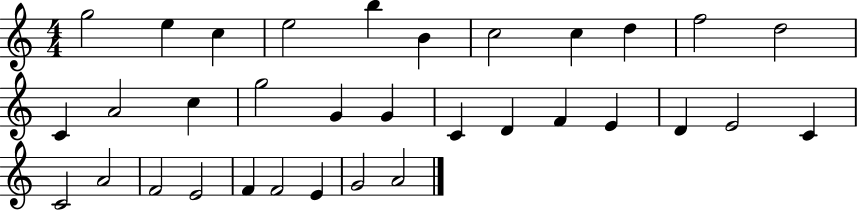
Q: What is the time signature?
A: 4/4